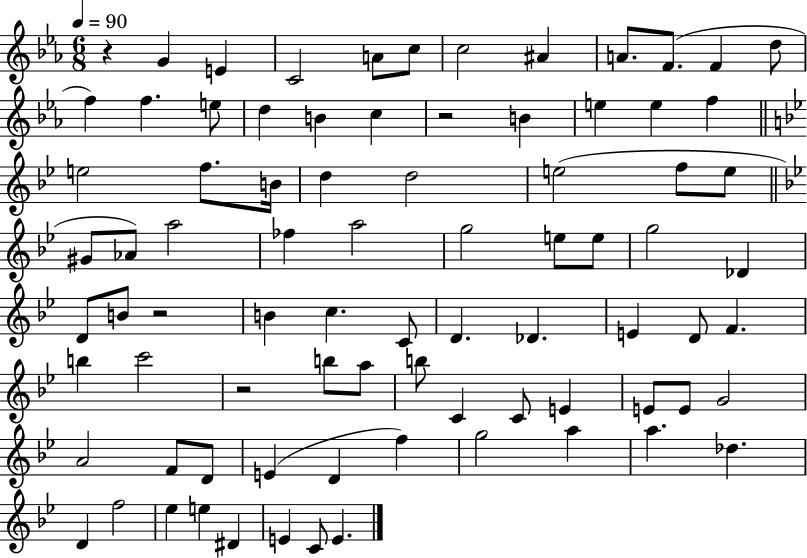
{
  \clef treble
  \numericTimeSignature
  \time 6/8
  \key ees \major
  \tempo 4 = 90
  r4 g'4 e'4 | c'2 a'8 c''8 | c''2 ais'4 | a'8. f'8.( f'4 d''8 | \break f''4) f''4. e''8 | d''4 b'4 c''4 | r2 b'4 | e''4 e''4 f''4 | \break \bar "||" \break \key bes \major e''2 f''8. b'16 | d''4 d''2 | e''2( f''8 e''8 | \bar "||" \break \key bes \major gis'8 aes'8) a''2 | fes''4 a''2 | g''2 e''8 e''8 | g''2 des'4 | \break d'8 b'8 r2 | b'4 c''4. c'8 | d'4. des'4. | e'4 d'8 f'4. | \break b''4 c'''2 | r2 b''8 a''8 | b''8 c'4 c'8 e'4 | e'8 e'8 g'2 | \break a'2 f'8 d'8 | e'4( d'4 f''4) | g''2 a''4 | a''4. des''4. | \break d'4 f''2 | ees''4 e''4 dis'4 | e'4 c'8 e'4. | \bar "|."
}